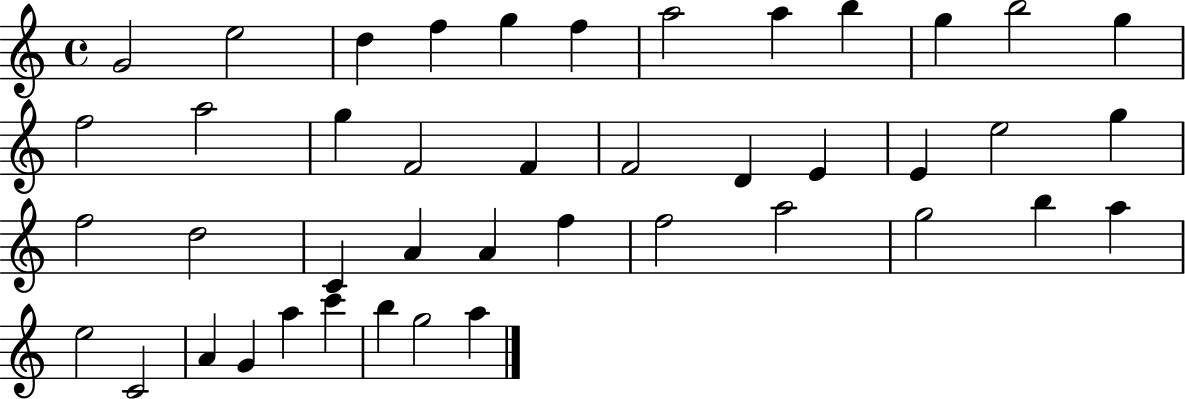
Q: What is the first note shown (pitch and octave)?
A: G4